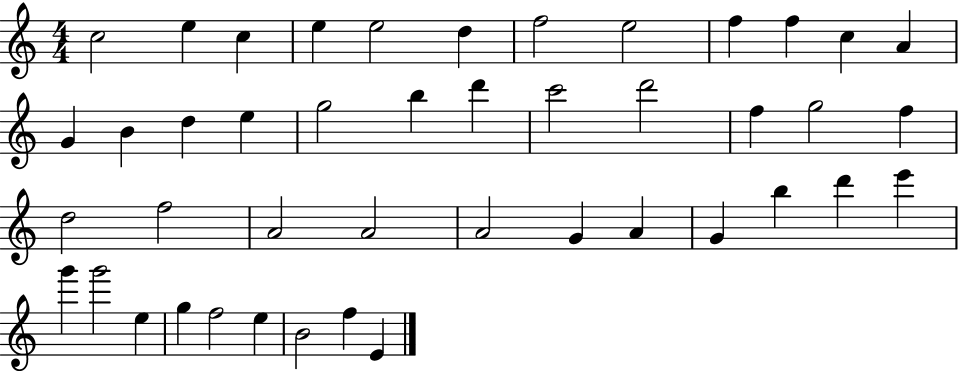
X:1
T:
M:4/4
L:1/8
K:C
c4 e2 c2 | e2 e4 d2 | f4 e4 | f2 f2 c2 A2 |
G2 B2 d2 e2 | g4 b2 d'2 | c'4 d'4 | f2 g4 f2 |
d4 f4 | A4 A4 | A4 G2 A2 | G2 b2 d'2 e'2 |
g'2 g'4 e2 | g2 f4 e2 | B4 f2 E2 |]